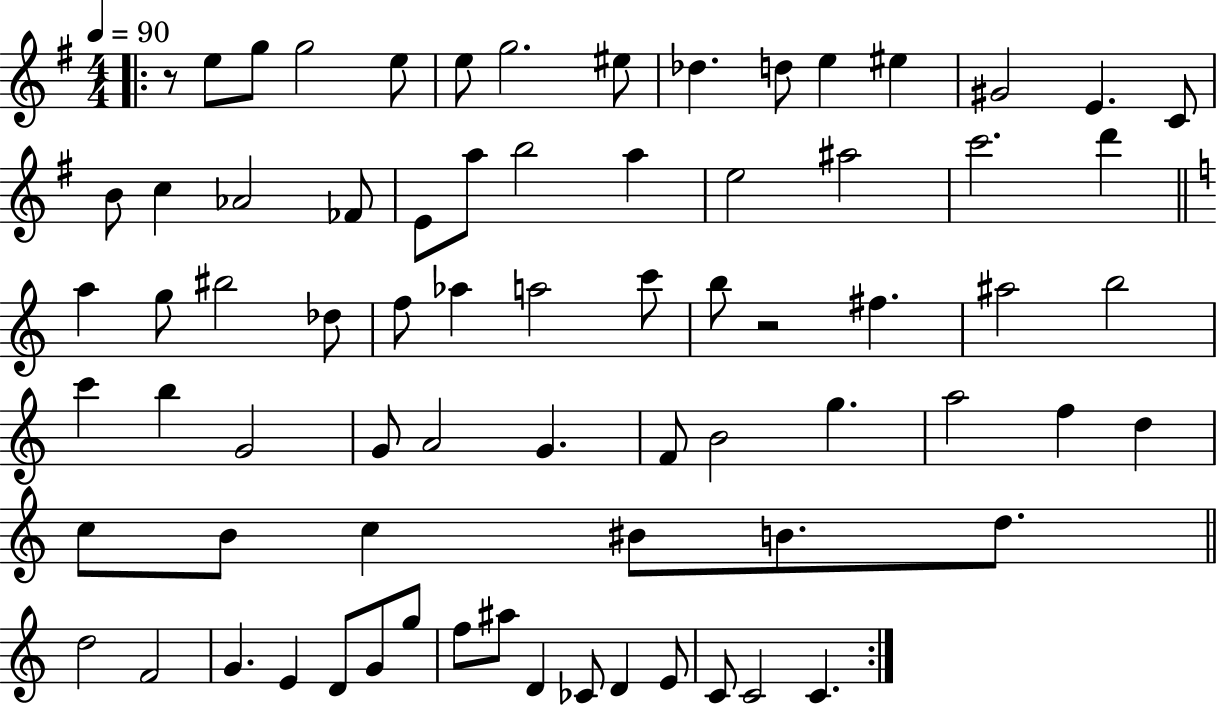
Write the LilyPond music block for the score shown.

{
  \clef treble
  \numericTimeSignature
  \time 4/4
  \key g \major
  \tempo 4 = 90
  \repeat volta 2 { \bar ".|:" r8 e''8 g''8 g''2 e''8 | e''8 g''2. eis''8 | des''4. d''8 e''4 eis''4 | gis'2 e'4. c'8 | \break b'8 c''4 aes'2 fes'8 | e'8 a''8 b''2 a''4 | e''2 ais''2 | c'''2. d'''4 | \break \bar "||" \break \key c \major a''4 g''8 bis''2 des''8 | f''8 aes''4 a''2 c'''8 | b''8 r2 fis''4. | ais''2 b''2 | \break c'''4 b''4 g'2 | g'8 a'2 g'4. | f'8 b'2 g''4. | a''2 f''4 d''4 | \break c''8 b'8 c''4 bis'8 b'8. d''8. | \bar "||" \break \key c \major d''2 f'2 | g'4. e'4 d'8 g'8 g''8 | f''8 ais''8 d'4 ces'8 d'4 e'8 | c'8 c'2 c'4. | \break }
}